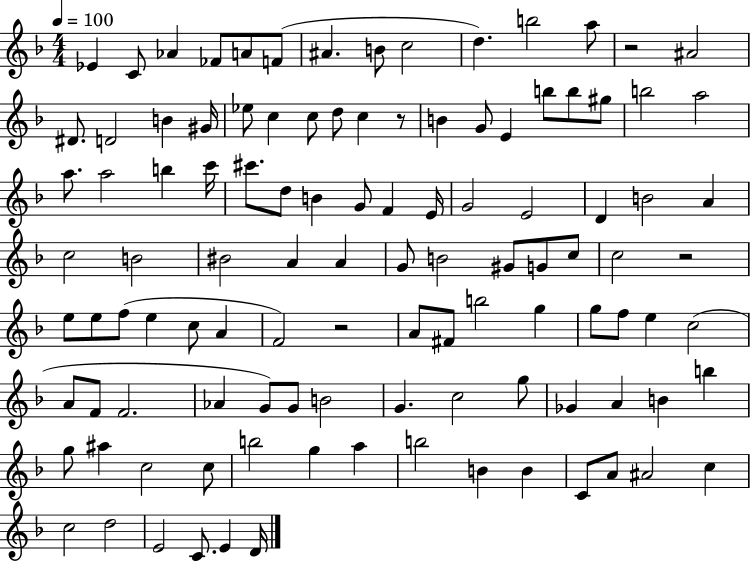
Eb4/q C4/e Ab4/q Fb4/e A4/e F4/e A#4/q. B4/e C5/h D5/q. B5/h A5/e R/h A#4/h D#4/e. D4/h B4/q G#4/s Eb5/e C5/q C5/e D5/e C5/q R/e B4/q G4/e E4/q B5/e B5/e G#5/e B5/h A5/h A5/e. A5/h B5/q C6/s C#6/e. D5/e B4/q G4/e F4/q E4/s G4/h E4/h D4/q B4/h A4/q C5/h B4/h B#4/h A4/q A4/q G4/e B4/h G#4/e G4/e C5/e C5/h R/h E5/e E5/e F5/e E5/q C5/e A4/q F4/h R/h A4/e F#4/e B5/h G5/q G5/e F5/e E5/q C5/h A4/e F4/e F4/h. Ab4/q G4/e G4/e B4/h G4/q. C5/h G5/e Gb4/q A4/q B4/q B5/q G5/e A#5/q C5/h C5/e B5/h G5/q A5/q B5/h B4/q B4/q C4/e A4/e A#4/h C5/q C5/h D5/h E4/h C4/e. E4/q D4/s